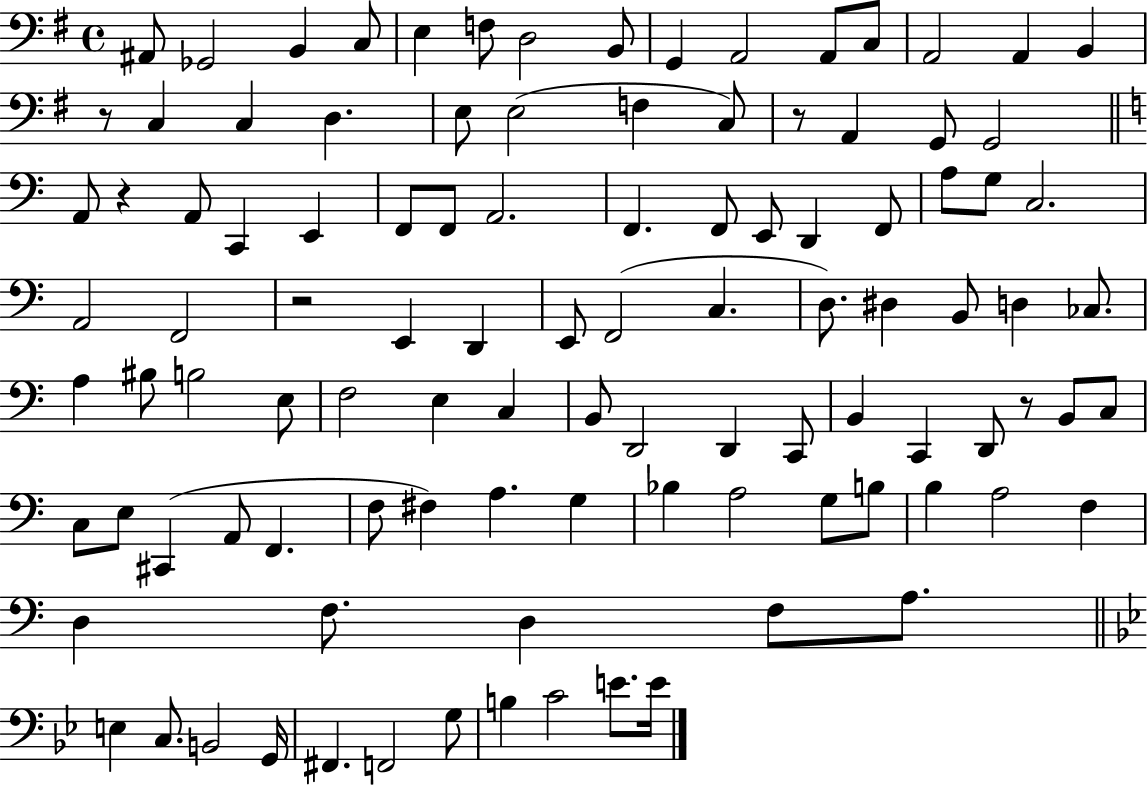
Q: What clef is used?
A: bass